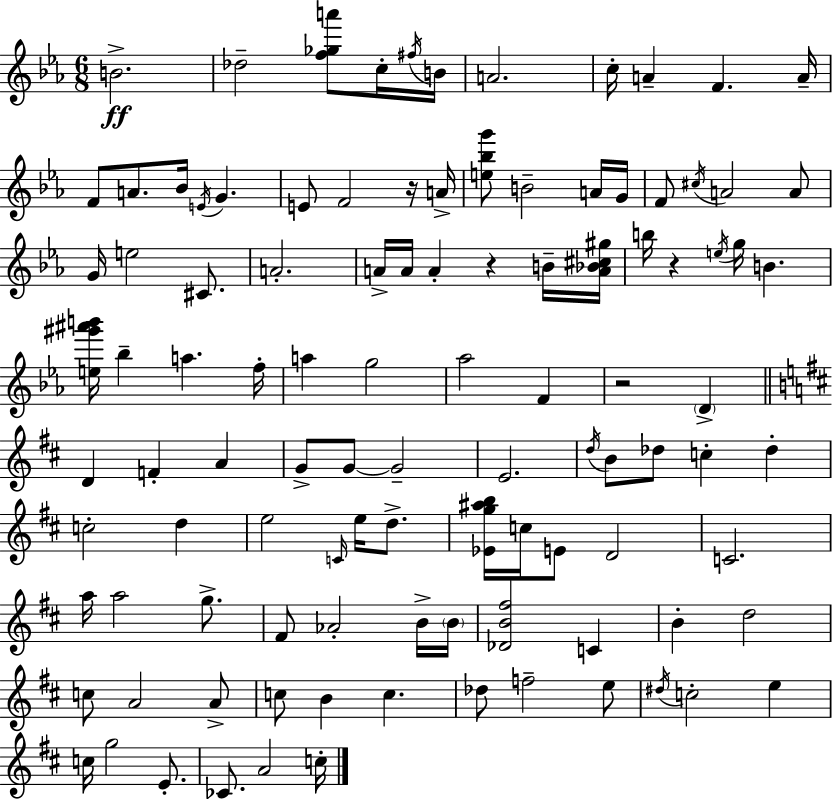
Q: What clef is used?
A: treble